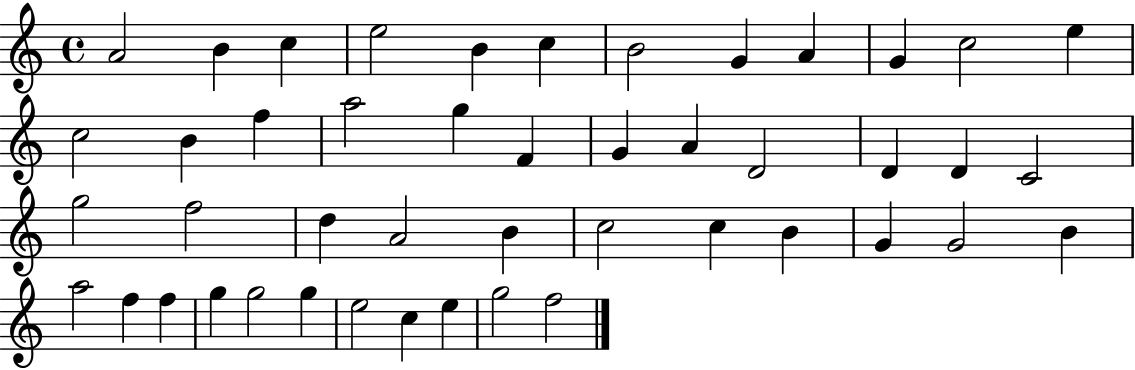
X:1
T:
M:C
L:1/8
K:C
A4 B2 c2 | e4 B2 c2 | B4 G2 A2 | G2 c4 e2 |
c4 B2 f2 | a4 g2 F2 | G2 A2 D4 | D2 D2 C4 |
g4 f4 | d2 A4 B2 | c4 c2 B2 | G2 G4 B2 |
a4 f2 f2 | g2 g4 g2 | e4 c2 e2 | g4 f4 |]